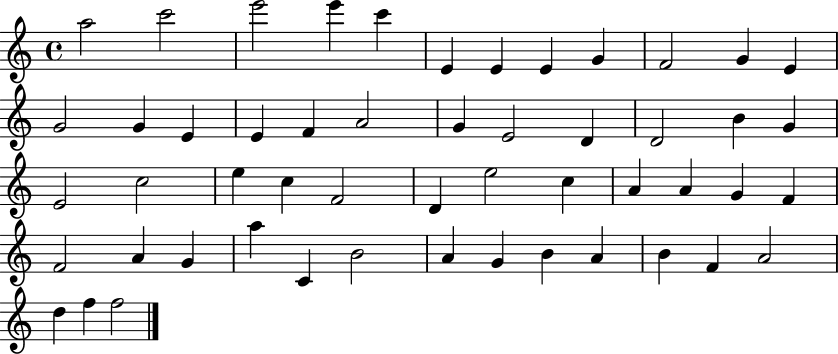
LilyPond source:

{
  \clef treble
  \time 4/4
  \defaultTimeSignature
  \key c \major
  a''2 c'''2 | e'''2 e'''4 c'''4 | e'4 e'4 e'4 g'4 | f'2 g'4 e'4 | \break g'2 g'4 e'4 | e'4 f'4 a'2 | g'4 e'2 d'4 | d'2 b'4 g'4 | \break e'2 c''2 | e''4 c''4 f'2 | d'4 e''2 c''4 | a'4 a'4 g'4 f'4 | \break f'2 a'4 g'4 | a''4 c'4 b'2 | a'4 g'4 b'4 a'4 | b'4 f'4 a'2 | \break d''4 f''4 f''2 | \bar "|."
}